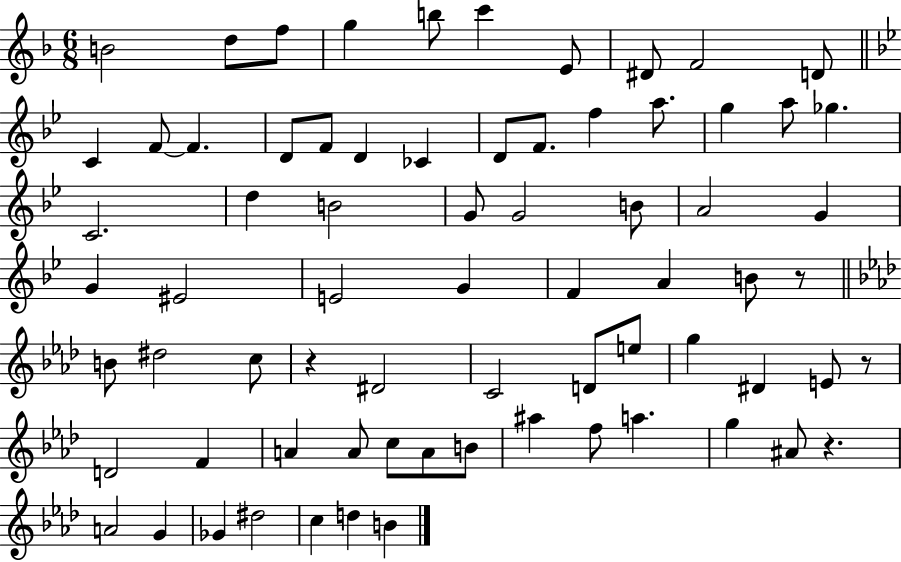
B4/h D5/e F5/e G5/q B5/e C6/q E4/e D#4/e F4/h D4/e C4/q F4/e F4/q. D4/e F4/e D4/q Cb4/q D4/e F4/e. F5/q A5/e. G5/q A5/e Gb5/q. C4/h. D5/q B4/h G4/e G4/h B4/e A4/h G4/q G4/q E#4/h E4/h G4/q F4/q A4/q B4/e R/e B4/e D#5/h C5/e R/q D#4/h C4/h D4/e E5/e G5/q D#4/q E4/e R/e D4/h F4/q A4/q A4/e C5/e A4/e B4/e A#5/q F5/e A5/q. G5/q A#4/e R/q. A4/h G4/q Gb4/q D#5/h C5/q D5/q B4/q